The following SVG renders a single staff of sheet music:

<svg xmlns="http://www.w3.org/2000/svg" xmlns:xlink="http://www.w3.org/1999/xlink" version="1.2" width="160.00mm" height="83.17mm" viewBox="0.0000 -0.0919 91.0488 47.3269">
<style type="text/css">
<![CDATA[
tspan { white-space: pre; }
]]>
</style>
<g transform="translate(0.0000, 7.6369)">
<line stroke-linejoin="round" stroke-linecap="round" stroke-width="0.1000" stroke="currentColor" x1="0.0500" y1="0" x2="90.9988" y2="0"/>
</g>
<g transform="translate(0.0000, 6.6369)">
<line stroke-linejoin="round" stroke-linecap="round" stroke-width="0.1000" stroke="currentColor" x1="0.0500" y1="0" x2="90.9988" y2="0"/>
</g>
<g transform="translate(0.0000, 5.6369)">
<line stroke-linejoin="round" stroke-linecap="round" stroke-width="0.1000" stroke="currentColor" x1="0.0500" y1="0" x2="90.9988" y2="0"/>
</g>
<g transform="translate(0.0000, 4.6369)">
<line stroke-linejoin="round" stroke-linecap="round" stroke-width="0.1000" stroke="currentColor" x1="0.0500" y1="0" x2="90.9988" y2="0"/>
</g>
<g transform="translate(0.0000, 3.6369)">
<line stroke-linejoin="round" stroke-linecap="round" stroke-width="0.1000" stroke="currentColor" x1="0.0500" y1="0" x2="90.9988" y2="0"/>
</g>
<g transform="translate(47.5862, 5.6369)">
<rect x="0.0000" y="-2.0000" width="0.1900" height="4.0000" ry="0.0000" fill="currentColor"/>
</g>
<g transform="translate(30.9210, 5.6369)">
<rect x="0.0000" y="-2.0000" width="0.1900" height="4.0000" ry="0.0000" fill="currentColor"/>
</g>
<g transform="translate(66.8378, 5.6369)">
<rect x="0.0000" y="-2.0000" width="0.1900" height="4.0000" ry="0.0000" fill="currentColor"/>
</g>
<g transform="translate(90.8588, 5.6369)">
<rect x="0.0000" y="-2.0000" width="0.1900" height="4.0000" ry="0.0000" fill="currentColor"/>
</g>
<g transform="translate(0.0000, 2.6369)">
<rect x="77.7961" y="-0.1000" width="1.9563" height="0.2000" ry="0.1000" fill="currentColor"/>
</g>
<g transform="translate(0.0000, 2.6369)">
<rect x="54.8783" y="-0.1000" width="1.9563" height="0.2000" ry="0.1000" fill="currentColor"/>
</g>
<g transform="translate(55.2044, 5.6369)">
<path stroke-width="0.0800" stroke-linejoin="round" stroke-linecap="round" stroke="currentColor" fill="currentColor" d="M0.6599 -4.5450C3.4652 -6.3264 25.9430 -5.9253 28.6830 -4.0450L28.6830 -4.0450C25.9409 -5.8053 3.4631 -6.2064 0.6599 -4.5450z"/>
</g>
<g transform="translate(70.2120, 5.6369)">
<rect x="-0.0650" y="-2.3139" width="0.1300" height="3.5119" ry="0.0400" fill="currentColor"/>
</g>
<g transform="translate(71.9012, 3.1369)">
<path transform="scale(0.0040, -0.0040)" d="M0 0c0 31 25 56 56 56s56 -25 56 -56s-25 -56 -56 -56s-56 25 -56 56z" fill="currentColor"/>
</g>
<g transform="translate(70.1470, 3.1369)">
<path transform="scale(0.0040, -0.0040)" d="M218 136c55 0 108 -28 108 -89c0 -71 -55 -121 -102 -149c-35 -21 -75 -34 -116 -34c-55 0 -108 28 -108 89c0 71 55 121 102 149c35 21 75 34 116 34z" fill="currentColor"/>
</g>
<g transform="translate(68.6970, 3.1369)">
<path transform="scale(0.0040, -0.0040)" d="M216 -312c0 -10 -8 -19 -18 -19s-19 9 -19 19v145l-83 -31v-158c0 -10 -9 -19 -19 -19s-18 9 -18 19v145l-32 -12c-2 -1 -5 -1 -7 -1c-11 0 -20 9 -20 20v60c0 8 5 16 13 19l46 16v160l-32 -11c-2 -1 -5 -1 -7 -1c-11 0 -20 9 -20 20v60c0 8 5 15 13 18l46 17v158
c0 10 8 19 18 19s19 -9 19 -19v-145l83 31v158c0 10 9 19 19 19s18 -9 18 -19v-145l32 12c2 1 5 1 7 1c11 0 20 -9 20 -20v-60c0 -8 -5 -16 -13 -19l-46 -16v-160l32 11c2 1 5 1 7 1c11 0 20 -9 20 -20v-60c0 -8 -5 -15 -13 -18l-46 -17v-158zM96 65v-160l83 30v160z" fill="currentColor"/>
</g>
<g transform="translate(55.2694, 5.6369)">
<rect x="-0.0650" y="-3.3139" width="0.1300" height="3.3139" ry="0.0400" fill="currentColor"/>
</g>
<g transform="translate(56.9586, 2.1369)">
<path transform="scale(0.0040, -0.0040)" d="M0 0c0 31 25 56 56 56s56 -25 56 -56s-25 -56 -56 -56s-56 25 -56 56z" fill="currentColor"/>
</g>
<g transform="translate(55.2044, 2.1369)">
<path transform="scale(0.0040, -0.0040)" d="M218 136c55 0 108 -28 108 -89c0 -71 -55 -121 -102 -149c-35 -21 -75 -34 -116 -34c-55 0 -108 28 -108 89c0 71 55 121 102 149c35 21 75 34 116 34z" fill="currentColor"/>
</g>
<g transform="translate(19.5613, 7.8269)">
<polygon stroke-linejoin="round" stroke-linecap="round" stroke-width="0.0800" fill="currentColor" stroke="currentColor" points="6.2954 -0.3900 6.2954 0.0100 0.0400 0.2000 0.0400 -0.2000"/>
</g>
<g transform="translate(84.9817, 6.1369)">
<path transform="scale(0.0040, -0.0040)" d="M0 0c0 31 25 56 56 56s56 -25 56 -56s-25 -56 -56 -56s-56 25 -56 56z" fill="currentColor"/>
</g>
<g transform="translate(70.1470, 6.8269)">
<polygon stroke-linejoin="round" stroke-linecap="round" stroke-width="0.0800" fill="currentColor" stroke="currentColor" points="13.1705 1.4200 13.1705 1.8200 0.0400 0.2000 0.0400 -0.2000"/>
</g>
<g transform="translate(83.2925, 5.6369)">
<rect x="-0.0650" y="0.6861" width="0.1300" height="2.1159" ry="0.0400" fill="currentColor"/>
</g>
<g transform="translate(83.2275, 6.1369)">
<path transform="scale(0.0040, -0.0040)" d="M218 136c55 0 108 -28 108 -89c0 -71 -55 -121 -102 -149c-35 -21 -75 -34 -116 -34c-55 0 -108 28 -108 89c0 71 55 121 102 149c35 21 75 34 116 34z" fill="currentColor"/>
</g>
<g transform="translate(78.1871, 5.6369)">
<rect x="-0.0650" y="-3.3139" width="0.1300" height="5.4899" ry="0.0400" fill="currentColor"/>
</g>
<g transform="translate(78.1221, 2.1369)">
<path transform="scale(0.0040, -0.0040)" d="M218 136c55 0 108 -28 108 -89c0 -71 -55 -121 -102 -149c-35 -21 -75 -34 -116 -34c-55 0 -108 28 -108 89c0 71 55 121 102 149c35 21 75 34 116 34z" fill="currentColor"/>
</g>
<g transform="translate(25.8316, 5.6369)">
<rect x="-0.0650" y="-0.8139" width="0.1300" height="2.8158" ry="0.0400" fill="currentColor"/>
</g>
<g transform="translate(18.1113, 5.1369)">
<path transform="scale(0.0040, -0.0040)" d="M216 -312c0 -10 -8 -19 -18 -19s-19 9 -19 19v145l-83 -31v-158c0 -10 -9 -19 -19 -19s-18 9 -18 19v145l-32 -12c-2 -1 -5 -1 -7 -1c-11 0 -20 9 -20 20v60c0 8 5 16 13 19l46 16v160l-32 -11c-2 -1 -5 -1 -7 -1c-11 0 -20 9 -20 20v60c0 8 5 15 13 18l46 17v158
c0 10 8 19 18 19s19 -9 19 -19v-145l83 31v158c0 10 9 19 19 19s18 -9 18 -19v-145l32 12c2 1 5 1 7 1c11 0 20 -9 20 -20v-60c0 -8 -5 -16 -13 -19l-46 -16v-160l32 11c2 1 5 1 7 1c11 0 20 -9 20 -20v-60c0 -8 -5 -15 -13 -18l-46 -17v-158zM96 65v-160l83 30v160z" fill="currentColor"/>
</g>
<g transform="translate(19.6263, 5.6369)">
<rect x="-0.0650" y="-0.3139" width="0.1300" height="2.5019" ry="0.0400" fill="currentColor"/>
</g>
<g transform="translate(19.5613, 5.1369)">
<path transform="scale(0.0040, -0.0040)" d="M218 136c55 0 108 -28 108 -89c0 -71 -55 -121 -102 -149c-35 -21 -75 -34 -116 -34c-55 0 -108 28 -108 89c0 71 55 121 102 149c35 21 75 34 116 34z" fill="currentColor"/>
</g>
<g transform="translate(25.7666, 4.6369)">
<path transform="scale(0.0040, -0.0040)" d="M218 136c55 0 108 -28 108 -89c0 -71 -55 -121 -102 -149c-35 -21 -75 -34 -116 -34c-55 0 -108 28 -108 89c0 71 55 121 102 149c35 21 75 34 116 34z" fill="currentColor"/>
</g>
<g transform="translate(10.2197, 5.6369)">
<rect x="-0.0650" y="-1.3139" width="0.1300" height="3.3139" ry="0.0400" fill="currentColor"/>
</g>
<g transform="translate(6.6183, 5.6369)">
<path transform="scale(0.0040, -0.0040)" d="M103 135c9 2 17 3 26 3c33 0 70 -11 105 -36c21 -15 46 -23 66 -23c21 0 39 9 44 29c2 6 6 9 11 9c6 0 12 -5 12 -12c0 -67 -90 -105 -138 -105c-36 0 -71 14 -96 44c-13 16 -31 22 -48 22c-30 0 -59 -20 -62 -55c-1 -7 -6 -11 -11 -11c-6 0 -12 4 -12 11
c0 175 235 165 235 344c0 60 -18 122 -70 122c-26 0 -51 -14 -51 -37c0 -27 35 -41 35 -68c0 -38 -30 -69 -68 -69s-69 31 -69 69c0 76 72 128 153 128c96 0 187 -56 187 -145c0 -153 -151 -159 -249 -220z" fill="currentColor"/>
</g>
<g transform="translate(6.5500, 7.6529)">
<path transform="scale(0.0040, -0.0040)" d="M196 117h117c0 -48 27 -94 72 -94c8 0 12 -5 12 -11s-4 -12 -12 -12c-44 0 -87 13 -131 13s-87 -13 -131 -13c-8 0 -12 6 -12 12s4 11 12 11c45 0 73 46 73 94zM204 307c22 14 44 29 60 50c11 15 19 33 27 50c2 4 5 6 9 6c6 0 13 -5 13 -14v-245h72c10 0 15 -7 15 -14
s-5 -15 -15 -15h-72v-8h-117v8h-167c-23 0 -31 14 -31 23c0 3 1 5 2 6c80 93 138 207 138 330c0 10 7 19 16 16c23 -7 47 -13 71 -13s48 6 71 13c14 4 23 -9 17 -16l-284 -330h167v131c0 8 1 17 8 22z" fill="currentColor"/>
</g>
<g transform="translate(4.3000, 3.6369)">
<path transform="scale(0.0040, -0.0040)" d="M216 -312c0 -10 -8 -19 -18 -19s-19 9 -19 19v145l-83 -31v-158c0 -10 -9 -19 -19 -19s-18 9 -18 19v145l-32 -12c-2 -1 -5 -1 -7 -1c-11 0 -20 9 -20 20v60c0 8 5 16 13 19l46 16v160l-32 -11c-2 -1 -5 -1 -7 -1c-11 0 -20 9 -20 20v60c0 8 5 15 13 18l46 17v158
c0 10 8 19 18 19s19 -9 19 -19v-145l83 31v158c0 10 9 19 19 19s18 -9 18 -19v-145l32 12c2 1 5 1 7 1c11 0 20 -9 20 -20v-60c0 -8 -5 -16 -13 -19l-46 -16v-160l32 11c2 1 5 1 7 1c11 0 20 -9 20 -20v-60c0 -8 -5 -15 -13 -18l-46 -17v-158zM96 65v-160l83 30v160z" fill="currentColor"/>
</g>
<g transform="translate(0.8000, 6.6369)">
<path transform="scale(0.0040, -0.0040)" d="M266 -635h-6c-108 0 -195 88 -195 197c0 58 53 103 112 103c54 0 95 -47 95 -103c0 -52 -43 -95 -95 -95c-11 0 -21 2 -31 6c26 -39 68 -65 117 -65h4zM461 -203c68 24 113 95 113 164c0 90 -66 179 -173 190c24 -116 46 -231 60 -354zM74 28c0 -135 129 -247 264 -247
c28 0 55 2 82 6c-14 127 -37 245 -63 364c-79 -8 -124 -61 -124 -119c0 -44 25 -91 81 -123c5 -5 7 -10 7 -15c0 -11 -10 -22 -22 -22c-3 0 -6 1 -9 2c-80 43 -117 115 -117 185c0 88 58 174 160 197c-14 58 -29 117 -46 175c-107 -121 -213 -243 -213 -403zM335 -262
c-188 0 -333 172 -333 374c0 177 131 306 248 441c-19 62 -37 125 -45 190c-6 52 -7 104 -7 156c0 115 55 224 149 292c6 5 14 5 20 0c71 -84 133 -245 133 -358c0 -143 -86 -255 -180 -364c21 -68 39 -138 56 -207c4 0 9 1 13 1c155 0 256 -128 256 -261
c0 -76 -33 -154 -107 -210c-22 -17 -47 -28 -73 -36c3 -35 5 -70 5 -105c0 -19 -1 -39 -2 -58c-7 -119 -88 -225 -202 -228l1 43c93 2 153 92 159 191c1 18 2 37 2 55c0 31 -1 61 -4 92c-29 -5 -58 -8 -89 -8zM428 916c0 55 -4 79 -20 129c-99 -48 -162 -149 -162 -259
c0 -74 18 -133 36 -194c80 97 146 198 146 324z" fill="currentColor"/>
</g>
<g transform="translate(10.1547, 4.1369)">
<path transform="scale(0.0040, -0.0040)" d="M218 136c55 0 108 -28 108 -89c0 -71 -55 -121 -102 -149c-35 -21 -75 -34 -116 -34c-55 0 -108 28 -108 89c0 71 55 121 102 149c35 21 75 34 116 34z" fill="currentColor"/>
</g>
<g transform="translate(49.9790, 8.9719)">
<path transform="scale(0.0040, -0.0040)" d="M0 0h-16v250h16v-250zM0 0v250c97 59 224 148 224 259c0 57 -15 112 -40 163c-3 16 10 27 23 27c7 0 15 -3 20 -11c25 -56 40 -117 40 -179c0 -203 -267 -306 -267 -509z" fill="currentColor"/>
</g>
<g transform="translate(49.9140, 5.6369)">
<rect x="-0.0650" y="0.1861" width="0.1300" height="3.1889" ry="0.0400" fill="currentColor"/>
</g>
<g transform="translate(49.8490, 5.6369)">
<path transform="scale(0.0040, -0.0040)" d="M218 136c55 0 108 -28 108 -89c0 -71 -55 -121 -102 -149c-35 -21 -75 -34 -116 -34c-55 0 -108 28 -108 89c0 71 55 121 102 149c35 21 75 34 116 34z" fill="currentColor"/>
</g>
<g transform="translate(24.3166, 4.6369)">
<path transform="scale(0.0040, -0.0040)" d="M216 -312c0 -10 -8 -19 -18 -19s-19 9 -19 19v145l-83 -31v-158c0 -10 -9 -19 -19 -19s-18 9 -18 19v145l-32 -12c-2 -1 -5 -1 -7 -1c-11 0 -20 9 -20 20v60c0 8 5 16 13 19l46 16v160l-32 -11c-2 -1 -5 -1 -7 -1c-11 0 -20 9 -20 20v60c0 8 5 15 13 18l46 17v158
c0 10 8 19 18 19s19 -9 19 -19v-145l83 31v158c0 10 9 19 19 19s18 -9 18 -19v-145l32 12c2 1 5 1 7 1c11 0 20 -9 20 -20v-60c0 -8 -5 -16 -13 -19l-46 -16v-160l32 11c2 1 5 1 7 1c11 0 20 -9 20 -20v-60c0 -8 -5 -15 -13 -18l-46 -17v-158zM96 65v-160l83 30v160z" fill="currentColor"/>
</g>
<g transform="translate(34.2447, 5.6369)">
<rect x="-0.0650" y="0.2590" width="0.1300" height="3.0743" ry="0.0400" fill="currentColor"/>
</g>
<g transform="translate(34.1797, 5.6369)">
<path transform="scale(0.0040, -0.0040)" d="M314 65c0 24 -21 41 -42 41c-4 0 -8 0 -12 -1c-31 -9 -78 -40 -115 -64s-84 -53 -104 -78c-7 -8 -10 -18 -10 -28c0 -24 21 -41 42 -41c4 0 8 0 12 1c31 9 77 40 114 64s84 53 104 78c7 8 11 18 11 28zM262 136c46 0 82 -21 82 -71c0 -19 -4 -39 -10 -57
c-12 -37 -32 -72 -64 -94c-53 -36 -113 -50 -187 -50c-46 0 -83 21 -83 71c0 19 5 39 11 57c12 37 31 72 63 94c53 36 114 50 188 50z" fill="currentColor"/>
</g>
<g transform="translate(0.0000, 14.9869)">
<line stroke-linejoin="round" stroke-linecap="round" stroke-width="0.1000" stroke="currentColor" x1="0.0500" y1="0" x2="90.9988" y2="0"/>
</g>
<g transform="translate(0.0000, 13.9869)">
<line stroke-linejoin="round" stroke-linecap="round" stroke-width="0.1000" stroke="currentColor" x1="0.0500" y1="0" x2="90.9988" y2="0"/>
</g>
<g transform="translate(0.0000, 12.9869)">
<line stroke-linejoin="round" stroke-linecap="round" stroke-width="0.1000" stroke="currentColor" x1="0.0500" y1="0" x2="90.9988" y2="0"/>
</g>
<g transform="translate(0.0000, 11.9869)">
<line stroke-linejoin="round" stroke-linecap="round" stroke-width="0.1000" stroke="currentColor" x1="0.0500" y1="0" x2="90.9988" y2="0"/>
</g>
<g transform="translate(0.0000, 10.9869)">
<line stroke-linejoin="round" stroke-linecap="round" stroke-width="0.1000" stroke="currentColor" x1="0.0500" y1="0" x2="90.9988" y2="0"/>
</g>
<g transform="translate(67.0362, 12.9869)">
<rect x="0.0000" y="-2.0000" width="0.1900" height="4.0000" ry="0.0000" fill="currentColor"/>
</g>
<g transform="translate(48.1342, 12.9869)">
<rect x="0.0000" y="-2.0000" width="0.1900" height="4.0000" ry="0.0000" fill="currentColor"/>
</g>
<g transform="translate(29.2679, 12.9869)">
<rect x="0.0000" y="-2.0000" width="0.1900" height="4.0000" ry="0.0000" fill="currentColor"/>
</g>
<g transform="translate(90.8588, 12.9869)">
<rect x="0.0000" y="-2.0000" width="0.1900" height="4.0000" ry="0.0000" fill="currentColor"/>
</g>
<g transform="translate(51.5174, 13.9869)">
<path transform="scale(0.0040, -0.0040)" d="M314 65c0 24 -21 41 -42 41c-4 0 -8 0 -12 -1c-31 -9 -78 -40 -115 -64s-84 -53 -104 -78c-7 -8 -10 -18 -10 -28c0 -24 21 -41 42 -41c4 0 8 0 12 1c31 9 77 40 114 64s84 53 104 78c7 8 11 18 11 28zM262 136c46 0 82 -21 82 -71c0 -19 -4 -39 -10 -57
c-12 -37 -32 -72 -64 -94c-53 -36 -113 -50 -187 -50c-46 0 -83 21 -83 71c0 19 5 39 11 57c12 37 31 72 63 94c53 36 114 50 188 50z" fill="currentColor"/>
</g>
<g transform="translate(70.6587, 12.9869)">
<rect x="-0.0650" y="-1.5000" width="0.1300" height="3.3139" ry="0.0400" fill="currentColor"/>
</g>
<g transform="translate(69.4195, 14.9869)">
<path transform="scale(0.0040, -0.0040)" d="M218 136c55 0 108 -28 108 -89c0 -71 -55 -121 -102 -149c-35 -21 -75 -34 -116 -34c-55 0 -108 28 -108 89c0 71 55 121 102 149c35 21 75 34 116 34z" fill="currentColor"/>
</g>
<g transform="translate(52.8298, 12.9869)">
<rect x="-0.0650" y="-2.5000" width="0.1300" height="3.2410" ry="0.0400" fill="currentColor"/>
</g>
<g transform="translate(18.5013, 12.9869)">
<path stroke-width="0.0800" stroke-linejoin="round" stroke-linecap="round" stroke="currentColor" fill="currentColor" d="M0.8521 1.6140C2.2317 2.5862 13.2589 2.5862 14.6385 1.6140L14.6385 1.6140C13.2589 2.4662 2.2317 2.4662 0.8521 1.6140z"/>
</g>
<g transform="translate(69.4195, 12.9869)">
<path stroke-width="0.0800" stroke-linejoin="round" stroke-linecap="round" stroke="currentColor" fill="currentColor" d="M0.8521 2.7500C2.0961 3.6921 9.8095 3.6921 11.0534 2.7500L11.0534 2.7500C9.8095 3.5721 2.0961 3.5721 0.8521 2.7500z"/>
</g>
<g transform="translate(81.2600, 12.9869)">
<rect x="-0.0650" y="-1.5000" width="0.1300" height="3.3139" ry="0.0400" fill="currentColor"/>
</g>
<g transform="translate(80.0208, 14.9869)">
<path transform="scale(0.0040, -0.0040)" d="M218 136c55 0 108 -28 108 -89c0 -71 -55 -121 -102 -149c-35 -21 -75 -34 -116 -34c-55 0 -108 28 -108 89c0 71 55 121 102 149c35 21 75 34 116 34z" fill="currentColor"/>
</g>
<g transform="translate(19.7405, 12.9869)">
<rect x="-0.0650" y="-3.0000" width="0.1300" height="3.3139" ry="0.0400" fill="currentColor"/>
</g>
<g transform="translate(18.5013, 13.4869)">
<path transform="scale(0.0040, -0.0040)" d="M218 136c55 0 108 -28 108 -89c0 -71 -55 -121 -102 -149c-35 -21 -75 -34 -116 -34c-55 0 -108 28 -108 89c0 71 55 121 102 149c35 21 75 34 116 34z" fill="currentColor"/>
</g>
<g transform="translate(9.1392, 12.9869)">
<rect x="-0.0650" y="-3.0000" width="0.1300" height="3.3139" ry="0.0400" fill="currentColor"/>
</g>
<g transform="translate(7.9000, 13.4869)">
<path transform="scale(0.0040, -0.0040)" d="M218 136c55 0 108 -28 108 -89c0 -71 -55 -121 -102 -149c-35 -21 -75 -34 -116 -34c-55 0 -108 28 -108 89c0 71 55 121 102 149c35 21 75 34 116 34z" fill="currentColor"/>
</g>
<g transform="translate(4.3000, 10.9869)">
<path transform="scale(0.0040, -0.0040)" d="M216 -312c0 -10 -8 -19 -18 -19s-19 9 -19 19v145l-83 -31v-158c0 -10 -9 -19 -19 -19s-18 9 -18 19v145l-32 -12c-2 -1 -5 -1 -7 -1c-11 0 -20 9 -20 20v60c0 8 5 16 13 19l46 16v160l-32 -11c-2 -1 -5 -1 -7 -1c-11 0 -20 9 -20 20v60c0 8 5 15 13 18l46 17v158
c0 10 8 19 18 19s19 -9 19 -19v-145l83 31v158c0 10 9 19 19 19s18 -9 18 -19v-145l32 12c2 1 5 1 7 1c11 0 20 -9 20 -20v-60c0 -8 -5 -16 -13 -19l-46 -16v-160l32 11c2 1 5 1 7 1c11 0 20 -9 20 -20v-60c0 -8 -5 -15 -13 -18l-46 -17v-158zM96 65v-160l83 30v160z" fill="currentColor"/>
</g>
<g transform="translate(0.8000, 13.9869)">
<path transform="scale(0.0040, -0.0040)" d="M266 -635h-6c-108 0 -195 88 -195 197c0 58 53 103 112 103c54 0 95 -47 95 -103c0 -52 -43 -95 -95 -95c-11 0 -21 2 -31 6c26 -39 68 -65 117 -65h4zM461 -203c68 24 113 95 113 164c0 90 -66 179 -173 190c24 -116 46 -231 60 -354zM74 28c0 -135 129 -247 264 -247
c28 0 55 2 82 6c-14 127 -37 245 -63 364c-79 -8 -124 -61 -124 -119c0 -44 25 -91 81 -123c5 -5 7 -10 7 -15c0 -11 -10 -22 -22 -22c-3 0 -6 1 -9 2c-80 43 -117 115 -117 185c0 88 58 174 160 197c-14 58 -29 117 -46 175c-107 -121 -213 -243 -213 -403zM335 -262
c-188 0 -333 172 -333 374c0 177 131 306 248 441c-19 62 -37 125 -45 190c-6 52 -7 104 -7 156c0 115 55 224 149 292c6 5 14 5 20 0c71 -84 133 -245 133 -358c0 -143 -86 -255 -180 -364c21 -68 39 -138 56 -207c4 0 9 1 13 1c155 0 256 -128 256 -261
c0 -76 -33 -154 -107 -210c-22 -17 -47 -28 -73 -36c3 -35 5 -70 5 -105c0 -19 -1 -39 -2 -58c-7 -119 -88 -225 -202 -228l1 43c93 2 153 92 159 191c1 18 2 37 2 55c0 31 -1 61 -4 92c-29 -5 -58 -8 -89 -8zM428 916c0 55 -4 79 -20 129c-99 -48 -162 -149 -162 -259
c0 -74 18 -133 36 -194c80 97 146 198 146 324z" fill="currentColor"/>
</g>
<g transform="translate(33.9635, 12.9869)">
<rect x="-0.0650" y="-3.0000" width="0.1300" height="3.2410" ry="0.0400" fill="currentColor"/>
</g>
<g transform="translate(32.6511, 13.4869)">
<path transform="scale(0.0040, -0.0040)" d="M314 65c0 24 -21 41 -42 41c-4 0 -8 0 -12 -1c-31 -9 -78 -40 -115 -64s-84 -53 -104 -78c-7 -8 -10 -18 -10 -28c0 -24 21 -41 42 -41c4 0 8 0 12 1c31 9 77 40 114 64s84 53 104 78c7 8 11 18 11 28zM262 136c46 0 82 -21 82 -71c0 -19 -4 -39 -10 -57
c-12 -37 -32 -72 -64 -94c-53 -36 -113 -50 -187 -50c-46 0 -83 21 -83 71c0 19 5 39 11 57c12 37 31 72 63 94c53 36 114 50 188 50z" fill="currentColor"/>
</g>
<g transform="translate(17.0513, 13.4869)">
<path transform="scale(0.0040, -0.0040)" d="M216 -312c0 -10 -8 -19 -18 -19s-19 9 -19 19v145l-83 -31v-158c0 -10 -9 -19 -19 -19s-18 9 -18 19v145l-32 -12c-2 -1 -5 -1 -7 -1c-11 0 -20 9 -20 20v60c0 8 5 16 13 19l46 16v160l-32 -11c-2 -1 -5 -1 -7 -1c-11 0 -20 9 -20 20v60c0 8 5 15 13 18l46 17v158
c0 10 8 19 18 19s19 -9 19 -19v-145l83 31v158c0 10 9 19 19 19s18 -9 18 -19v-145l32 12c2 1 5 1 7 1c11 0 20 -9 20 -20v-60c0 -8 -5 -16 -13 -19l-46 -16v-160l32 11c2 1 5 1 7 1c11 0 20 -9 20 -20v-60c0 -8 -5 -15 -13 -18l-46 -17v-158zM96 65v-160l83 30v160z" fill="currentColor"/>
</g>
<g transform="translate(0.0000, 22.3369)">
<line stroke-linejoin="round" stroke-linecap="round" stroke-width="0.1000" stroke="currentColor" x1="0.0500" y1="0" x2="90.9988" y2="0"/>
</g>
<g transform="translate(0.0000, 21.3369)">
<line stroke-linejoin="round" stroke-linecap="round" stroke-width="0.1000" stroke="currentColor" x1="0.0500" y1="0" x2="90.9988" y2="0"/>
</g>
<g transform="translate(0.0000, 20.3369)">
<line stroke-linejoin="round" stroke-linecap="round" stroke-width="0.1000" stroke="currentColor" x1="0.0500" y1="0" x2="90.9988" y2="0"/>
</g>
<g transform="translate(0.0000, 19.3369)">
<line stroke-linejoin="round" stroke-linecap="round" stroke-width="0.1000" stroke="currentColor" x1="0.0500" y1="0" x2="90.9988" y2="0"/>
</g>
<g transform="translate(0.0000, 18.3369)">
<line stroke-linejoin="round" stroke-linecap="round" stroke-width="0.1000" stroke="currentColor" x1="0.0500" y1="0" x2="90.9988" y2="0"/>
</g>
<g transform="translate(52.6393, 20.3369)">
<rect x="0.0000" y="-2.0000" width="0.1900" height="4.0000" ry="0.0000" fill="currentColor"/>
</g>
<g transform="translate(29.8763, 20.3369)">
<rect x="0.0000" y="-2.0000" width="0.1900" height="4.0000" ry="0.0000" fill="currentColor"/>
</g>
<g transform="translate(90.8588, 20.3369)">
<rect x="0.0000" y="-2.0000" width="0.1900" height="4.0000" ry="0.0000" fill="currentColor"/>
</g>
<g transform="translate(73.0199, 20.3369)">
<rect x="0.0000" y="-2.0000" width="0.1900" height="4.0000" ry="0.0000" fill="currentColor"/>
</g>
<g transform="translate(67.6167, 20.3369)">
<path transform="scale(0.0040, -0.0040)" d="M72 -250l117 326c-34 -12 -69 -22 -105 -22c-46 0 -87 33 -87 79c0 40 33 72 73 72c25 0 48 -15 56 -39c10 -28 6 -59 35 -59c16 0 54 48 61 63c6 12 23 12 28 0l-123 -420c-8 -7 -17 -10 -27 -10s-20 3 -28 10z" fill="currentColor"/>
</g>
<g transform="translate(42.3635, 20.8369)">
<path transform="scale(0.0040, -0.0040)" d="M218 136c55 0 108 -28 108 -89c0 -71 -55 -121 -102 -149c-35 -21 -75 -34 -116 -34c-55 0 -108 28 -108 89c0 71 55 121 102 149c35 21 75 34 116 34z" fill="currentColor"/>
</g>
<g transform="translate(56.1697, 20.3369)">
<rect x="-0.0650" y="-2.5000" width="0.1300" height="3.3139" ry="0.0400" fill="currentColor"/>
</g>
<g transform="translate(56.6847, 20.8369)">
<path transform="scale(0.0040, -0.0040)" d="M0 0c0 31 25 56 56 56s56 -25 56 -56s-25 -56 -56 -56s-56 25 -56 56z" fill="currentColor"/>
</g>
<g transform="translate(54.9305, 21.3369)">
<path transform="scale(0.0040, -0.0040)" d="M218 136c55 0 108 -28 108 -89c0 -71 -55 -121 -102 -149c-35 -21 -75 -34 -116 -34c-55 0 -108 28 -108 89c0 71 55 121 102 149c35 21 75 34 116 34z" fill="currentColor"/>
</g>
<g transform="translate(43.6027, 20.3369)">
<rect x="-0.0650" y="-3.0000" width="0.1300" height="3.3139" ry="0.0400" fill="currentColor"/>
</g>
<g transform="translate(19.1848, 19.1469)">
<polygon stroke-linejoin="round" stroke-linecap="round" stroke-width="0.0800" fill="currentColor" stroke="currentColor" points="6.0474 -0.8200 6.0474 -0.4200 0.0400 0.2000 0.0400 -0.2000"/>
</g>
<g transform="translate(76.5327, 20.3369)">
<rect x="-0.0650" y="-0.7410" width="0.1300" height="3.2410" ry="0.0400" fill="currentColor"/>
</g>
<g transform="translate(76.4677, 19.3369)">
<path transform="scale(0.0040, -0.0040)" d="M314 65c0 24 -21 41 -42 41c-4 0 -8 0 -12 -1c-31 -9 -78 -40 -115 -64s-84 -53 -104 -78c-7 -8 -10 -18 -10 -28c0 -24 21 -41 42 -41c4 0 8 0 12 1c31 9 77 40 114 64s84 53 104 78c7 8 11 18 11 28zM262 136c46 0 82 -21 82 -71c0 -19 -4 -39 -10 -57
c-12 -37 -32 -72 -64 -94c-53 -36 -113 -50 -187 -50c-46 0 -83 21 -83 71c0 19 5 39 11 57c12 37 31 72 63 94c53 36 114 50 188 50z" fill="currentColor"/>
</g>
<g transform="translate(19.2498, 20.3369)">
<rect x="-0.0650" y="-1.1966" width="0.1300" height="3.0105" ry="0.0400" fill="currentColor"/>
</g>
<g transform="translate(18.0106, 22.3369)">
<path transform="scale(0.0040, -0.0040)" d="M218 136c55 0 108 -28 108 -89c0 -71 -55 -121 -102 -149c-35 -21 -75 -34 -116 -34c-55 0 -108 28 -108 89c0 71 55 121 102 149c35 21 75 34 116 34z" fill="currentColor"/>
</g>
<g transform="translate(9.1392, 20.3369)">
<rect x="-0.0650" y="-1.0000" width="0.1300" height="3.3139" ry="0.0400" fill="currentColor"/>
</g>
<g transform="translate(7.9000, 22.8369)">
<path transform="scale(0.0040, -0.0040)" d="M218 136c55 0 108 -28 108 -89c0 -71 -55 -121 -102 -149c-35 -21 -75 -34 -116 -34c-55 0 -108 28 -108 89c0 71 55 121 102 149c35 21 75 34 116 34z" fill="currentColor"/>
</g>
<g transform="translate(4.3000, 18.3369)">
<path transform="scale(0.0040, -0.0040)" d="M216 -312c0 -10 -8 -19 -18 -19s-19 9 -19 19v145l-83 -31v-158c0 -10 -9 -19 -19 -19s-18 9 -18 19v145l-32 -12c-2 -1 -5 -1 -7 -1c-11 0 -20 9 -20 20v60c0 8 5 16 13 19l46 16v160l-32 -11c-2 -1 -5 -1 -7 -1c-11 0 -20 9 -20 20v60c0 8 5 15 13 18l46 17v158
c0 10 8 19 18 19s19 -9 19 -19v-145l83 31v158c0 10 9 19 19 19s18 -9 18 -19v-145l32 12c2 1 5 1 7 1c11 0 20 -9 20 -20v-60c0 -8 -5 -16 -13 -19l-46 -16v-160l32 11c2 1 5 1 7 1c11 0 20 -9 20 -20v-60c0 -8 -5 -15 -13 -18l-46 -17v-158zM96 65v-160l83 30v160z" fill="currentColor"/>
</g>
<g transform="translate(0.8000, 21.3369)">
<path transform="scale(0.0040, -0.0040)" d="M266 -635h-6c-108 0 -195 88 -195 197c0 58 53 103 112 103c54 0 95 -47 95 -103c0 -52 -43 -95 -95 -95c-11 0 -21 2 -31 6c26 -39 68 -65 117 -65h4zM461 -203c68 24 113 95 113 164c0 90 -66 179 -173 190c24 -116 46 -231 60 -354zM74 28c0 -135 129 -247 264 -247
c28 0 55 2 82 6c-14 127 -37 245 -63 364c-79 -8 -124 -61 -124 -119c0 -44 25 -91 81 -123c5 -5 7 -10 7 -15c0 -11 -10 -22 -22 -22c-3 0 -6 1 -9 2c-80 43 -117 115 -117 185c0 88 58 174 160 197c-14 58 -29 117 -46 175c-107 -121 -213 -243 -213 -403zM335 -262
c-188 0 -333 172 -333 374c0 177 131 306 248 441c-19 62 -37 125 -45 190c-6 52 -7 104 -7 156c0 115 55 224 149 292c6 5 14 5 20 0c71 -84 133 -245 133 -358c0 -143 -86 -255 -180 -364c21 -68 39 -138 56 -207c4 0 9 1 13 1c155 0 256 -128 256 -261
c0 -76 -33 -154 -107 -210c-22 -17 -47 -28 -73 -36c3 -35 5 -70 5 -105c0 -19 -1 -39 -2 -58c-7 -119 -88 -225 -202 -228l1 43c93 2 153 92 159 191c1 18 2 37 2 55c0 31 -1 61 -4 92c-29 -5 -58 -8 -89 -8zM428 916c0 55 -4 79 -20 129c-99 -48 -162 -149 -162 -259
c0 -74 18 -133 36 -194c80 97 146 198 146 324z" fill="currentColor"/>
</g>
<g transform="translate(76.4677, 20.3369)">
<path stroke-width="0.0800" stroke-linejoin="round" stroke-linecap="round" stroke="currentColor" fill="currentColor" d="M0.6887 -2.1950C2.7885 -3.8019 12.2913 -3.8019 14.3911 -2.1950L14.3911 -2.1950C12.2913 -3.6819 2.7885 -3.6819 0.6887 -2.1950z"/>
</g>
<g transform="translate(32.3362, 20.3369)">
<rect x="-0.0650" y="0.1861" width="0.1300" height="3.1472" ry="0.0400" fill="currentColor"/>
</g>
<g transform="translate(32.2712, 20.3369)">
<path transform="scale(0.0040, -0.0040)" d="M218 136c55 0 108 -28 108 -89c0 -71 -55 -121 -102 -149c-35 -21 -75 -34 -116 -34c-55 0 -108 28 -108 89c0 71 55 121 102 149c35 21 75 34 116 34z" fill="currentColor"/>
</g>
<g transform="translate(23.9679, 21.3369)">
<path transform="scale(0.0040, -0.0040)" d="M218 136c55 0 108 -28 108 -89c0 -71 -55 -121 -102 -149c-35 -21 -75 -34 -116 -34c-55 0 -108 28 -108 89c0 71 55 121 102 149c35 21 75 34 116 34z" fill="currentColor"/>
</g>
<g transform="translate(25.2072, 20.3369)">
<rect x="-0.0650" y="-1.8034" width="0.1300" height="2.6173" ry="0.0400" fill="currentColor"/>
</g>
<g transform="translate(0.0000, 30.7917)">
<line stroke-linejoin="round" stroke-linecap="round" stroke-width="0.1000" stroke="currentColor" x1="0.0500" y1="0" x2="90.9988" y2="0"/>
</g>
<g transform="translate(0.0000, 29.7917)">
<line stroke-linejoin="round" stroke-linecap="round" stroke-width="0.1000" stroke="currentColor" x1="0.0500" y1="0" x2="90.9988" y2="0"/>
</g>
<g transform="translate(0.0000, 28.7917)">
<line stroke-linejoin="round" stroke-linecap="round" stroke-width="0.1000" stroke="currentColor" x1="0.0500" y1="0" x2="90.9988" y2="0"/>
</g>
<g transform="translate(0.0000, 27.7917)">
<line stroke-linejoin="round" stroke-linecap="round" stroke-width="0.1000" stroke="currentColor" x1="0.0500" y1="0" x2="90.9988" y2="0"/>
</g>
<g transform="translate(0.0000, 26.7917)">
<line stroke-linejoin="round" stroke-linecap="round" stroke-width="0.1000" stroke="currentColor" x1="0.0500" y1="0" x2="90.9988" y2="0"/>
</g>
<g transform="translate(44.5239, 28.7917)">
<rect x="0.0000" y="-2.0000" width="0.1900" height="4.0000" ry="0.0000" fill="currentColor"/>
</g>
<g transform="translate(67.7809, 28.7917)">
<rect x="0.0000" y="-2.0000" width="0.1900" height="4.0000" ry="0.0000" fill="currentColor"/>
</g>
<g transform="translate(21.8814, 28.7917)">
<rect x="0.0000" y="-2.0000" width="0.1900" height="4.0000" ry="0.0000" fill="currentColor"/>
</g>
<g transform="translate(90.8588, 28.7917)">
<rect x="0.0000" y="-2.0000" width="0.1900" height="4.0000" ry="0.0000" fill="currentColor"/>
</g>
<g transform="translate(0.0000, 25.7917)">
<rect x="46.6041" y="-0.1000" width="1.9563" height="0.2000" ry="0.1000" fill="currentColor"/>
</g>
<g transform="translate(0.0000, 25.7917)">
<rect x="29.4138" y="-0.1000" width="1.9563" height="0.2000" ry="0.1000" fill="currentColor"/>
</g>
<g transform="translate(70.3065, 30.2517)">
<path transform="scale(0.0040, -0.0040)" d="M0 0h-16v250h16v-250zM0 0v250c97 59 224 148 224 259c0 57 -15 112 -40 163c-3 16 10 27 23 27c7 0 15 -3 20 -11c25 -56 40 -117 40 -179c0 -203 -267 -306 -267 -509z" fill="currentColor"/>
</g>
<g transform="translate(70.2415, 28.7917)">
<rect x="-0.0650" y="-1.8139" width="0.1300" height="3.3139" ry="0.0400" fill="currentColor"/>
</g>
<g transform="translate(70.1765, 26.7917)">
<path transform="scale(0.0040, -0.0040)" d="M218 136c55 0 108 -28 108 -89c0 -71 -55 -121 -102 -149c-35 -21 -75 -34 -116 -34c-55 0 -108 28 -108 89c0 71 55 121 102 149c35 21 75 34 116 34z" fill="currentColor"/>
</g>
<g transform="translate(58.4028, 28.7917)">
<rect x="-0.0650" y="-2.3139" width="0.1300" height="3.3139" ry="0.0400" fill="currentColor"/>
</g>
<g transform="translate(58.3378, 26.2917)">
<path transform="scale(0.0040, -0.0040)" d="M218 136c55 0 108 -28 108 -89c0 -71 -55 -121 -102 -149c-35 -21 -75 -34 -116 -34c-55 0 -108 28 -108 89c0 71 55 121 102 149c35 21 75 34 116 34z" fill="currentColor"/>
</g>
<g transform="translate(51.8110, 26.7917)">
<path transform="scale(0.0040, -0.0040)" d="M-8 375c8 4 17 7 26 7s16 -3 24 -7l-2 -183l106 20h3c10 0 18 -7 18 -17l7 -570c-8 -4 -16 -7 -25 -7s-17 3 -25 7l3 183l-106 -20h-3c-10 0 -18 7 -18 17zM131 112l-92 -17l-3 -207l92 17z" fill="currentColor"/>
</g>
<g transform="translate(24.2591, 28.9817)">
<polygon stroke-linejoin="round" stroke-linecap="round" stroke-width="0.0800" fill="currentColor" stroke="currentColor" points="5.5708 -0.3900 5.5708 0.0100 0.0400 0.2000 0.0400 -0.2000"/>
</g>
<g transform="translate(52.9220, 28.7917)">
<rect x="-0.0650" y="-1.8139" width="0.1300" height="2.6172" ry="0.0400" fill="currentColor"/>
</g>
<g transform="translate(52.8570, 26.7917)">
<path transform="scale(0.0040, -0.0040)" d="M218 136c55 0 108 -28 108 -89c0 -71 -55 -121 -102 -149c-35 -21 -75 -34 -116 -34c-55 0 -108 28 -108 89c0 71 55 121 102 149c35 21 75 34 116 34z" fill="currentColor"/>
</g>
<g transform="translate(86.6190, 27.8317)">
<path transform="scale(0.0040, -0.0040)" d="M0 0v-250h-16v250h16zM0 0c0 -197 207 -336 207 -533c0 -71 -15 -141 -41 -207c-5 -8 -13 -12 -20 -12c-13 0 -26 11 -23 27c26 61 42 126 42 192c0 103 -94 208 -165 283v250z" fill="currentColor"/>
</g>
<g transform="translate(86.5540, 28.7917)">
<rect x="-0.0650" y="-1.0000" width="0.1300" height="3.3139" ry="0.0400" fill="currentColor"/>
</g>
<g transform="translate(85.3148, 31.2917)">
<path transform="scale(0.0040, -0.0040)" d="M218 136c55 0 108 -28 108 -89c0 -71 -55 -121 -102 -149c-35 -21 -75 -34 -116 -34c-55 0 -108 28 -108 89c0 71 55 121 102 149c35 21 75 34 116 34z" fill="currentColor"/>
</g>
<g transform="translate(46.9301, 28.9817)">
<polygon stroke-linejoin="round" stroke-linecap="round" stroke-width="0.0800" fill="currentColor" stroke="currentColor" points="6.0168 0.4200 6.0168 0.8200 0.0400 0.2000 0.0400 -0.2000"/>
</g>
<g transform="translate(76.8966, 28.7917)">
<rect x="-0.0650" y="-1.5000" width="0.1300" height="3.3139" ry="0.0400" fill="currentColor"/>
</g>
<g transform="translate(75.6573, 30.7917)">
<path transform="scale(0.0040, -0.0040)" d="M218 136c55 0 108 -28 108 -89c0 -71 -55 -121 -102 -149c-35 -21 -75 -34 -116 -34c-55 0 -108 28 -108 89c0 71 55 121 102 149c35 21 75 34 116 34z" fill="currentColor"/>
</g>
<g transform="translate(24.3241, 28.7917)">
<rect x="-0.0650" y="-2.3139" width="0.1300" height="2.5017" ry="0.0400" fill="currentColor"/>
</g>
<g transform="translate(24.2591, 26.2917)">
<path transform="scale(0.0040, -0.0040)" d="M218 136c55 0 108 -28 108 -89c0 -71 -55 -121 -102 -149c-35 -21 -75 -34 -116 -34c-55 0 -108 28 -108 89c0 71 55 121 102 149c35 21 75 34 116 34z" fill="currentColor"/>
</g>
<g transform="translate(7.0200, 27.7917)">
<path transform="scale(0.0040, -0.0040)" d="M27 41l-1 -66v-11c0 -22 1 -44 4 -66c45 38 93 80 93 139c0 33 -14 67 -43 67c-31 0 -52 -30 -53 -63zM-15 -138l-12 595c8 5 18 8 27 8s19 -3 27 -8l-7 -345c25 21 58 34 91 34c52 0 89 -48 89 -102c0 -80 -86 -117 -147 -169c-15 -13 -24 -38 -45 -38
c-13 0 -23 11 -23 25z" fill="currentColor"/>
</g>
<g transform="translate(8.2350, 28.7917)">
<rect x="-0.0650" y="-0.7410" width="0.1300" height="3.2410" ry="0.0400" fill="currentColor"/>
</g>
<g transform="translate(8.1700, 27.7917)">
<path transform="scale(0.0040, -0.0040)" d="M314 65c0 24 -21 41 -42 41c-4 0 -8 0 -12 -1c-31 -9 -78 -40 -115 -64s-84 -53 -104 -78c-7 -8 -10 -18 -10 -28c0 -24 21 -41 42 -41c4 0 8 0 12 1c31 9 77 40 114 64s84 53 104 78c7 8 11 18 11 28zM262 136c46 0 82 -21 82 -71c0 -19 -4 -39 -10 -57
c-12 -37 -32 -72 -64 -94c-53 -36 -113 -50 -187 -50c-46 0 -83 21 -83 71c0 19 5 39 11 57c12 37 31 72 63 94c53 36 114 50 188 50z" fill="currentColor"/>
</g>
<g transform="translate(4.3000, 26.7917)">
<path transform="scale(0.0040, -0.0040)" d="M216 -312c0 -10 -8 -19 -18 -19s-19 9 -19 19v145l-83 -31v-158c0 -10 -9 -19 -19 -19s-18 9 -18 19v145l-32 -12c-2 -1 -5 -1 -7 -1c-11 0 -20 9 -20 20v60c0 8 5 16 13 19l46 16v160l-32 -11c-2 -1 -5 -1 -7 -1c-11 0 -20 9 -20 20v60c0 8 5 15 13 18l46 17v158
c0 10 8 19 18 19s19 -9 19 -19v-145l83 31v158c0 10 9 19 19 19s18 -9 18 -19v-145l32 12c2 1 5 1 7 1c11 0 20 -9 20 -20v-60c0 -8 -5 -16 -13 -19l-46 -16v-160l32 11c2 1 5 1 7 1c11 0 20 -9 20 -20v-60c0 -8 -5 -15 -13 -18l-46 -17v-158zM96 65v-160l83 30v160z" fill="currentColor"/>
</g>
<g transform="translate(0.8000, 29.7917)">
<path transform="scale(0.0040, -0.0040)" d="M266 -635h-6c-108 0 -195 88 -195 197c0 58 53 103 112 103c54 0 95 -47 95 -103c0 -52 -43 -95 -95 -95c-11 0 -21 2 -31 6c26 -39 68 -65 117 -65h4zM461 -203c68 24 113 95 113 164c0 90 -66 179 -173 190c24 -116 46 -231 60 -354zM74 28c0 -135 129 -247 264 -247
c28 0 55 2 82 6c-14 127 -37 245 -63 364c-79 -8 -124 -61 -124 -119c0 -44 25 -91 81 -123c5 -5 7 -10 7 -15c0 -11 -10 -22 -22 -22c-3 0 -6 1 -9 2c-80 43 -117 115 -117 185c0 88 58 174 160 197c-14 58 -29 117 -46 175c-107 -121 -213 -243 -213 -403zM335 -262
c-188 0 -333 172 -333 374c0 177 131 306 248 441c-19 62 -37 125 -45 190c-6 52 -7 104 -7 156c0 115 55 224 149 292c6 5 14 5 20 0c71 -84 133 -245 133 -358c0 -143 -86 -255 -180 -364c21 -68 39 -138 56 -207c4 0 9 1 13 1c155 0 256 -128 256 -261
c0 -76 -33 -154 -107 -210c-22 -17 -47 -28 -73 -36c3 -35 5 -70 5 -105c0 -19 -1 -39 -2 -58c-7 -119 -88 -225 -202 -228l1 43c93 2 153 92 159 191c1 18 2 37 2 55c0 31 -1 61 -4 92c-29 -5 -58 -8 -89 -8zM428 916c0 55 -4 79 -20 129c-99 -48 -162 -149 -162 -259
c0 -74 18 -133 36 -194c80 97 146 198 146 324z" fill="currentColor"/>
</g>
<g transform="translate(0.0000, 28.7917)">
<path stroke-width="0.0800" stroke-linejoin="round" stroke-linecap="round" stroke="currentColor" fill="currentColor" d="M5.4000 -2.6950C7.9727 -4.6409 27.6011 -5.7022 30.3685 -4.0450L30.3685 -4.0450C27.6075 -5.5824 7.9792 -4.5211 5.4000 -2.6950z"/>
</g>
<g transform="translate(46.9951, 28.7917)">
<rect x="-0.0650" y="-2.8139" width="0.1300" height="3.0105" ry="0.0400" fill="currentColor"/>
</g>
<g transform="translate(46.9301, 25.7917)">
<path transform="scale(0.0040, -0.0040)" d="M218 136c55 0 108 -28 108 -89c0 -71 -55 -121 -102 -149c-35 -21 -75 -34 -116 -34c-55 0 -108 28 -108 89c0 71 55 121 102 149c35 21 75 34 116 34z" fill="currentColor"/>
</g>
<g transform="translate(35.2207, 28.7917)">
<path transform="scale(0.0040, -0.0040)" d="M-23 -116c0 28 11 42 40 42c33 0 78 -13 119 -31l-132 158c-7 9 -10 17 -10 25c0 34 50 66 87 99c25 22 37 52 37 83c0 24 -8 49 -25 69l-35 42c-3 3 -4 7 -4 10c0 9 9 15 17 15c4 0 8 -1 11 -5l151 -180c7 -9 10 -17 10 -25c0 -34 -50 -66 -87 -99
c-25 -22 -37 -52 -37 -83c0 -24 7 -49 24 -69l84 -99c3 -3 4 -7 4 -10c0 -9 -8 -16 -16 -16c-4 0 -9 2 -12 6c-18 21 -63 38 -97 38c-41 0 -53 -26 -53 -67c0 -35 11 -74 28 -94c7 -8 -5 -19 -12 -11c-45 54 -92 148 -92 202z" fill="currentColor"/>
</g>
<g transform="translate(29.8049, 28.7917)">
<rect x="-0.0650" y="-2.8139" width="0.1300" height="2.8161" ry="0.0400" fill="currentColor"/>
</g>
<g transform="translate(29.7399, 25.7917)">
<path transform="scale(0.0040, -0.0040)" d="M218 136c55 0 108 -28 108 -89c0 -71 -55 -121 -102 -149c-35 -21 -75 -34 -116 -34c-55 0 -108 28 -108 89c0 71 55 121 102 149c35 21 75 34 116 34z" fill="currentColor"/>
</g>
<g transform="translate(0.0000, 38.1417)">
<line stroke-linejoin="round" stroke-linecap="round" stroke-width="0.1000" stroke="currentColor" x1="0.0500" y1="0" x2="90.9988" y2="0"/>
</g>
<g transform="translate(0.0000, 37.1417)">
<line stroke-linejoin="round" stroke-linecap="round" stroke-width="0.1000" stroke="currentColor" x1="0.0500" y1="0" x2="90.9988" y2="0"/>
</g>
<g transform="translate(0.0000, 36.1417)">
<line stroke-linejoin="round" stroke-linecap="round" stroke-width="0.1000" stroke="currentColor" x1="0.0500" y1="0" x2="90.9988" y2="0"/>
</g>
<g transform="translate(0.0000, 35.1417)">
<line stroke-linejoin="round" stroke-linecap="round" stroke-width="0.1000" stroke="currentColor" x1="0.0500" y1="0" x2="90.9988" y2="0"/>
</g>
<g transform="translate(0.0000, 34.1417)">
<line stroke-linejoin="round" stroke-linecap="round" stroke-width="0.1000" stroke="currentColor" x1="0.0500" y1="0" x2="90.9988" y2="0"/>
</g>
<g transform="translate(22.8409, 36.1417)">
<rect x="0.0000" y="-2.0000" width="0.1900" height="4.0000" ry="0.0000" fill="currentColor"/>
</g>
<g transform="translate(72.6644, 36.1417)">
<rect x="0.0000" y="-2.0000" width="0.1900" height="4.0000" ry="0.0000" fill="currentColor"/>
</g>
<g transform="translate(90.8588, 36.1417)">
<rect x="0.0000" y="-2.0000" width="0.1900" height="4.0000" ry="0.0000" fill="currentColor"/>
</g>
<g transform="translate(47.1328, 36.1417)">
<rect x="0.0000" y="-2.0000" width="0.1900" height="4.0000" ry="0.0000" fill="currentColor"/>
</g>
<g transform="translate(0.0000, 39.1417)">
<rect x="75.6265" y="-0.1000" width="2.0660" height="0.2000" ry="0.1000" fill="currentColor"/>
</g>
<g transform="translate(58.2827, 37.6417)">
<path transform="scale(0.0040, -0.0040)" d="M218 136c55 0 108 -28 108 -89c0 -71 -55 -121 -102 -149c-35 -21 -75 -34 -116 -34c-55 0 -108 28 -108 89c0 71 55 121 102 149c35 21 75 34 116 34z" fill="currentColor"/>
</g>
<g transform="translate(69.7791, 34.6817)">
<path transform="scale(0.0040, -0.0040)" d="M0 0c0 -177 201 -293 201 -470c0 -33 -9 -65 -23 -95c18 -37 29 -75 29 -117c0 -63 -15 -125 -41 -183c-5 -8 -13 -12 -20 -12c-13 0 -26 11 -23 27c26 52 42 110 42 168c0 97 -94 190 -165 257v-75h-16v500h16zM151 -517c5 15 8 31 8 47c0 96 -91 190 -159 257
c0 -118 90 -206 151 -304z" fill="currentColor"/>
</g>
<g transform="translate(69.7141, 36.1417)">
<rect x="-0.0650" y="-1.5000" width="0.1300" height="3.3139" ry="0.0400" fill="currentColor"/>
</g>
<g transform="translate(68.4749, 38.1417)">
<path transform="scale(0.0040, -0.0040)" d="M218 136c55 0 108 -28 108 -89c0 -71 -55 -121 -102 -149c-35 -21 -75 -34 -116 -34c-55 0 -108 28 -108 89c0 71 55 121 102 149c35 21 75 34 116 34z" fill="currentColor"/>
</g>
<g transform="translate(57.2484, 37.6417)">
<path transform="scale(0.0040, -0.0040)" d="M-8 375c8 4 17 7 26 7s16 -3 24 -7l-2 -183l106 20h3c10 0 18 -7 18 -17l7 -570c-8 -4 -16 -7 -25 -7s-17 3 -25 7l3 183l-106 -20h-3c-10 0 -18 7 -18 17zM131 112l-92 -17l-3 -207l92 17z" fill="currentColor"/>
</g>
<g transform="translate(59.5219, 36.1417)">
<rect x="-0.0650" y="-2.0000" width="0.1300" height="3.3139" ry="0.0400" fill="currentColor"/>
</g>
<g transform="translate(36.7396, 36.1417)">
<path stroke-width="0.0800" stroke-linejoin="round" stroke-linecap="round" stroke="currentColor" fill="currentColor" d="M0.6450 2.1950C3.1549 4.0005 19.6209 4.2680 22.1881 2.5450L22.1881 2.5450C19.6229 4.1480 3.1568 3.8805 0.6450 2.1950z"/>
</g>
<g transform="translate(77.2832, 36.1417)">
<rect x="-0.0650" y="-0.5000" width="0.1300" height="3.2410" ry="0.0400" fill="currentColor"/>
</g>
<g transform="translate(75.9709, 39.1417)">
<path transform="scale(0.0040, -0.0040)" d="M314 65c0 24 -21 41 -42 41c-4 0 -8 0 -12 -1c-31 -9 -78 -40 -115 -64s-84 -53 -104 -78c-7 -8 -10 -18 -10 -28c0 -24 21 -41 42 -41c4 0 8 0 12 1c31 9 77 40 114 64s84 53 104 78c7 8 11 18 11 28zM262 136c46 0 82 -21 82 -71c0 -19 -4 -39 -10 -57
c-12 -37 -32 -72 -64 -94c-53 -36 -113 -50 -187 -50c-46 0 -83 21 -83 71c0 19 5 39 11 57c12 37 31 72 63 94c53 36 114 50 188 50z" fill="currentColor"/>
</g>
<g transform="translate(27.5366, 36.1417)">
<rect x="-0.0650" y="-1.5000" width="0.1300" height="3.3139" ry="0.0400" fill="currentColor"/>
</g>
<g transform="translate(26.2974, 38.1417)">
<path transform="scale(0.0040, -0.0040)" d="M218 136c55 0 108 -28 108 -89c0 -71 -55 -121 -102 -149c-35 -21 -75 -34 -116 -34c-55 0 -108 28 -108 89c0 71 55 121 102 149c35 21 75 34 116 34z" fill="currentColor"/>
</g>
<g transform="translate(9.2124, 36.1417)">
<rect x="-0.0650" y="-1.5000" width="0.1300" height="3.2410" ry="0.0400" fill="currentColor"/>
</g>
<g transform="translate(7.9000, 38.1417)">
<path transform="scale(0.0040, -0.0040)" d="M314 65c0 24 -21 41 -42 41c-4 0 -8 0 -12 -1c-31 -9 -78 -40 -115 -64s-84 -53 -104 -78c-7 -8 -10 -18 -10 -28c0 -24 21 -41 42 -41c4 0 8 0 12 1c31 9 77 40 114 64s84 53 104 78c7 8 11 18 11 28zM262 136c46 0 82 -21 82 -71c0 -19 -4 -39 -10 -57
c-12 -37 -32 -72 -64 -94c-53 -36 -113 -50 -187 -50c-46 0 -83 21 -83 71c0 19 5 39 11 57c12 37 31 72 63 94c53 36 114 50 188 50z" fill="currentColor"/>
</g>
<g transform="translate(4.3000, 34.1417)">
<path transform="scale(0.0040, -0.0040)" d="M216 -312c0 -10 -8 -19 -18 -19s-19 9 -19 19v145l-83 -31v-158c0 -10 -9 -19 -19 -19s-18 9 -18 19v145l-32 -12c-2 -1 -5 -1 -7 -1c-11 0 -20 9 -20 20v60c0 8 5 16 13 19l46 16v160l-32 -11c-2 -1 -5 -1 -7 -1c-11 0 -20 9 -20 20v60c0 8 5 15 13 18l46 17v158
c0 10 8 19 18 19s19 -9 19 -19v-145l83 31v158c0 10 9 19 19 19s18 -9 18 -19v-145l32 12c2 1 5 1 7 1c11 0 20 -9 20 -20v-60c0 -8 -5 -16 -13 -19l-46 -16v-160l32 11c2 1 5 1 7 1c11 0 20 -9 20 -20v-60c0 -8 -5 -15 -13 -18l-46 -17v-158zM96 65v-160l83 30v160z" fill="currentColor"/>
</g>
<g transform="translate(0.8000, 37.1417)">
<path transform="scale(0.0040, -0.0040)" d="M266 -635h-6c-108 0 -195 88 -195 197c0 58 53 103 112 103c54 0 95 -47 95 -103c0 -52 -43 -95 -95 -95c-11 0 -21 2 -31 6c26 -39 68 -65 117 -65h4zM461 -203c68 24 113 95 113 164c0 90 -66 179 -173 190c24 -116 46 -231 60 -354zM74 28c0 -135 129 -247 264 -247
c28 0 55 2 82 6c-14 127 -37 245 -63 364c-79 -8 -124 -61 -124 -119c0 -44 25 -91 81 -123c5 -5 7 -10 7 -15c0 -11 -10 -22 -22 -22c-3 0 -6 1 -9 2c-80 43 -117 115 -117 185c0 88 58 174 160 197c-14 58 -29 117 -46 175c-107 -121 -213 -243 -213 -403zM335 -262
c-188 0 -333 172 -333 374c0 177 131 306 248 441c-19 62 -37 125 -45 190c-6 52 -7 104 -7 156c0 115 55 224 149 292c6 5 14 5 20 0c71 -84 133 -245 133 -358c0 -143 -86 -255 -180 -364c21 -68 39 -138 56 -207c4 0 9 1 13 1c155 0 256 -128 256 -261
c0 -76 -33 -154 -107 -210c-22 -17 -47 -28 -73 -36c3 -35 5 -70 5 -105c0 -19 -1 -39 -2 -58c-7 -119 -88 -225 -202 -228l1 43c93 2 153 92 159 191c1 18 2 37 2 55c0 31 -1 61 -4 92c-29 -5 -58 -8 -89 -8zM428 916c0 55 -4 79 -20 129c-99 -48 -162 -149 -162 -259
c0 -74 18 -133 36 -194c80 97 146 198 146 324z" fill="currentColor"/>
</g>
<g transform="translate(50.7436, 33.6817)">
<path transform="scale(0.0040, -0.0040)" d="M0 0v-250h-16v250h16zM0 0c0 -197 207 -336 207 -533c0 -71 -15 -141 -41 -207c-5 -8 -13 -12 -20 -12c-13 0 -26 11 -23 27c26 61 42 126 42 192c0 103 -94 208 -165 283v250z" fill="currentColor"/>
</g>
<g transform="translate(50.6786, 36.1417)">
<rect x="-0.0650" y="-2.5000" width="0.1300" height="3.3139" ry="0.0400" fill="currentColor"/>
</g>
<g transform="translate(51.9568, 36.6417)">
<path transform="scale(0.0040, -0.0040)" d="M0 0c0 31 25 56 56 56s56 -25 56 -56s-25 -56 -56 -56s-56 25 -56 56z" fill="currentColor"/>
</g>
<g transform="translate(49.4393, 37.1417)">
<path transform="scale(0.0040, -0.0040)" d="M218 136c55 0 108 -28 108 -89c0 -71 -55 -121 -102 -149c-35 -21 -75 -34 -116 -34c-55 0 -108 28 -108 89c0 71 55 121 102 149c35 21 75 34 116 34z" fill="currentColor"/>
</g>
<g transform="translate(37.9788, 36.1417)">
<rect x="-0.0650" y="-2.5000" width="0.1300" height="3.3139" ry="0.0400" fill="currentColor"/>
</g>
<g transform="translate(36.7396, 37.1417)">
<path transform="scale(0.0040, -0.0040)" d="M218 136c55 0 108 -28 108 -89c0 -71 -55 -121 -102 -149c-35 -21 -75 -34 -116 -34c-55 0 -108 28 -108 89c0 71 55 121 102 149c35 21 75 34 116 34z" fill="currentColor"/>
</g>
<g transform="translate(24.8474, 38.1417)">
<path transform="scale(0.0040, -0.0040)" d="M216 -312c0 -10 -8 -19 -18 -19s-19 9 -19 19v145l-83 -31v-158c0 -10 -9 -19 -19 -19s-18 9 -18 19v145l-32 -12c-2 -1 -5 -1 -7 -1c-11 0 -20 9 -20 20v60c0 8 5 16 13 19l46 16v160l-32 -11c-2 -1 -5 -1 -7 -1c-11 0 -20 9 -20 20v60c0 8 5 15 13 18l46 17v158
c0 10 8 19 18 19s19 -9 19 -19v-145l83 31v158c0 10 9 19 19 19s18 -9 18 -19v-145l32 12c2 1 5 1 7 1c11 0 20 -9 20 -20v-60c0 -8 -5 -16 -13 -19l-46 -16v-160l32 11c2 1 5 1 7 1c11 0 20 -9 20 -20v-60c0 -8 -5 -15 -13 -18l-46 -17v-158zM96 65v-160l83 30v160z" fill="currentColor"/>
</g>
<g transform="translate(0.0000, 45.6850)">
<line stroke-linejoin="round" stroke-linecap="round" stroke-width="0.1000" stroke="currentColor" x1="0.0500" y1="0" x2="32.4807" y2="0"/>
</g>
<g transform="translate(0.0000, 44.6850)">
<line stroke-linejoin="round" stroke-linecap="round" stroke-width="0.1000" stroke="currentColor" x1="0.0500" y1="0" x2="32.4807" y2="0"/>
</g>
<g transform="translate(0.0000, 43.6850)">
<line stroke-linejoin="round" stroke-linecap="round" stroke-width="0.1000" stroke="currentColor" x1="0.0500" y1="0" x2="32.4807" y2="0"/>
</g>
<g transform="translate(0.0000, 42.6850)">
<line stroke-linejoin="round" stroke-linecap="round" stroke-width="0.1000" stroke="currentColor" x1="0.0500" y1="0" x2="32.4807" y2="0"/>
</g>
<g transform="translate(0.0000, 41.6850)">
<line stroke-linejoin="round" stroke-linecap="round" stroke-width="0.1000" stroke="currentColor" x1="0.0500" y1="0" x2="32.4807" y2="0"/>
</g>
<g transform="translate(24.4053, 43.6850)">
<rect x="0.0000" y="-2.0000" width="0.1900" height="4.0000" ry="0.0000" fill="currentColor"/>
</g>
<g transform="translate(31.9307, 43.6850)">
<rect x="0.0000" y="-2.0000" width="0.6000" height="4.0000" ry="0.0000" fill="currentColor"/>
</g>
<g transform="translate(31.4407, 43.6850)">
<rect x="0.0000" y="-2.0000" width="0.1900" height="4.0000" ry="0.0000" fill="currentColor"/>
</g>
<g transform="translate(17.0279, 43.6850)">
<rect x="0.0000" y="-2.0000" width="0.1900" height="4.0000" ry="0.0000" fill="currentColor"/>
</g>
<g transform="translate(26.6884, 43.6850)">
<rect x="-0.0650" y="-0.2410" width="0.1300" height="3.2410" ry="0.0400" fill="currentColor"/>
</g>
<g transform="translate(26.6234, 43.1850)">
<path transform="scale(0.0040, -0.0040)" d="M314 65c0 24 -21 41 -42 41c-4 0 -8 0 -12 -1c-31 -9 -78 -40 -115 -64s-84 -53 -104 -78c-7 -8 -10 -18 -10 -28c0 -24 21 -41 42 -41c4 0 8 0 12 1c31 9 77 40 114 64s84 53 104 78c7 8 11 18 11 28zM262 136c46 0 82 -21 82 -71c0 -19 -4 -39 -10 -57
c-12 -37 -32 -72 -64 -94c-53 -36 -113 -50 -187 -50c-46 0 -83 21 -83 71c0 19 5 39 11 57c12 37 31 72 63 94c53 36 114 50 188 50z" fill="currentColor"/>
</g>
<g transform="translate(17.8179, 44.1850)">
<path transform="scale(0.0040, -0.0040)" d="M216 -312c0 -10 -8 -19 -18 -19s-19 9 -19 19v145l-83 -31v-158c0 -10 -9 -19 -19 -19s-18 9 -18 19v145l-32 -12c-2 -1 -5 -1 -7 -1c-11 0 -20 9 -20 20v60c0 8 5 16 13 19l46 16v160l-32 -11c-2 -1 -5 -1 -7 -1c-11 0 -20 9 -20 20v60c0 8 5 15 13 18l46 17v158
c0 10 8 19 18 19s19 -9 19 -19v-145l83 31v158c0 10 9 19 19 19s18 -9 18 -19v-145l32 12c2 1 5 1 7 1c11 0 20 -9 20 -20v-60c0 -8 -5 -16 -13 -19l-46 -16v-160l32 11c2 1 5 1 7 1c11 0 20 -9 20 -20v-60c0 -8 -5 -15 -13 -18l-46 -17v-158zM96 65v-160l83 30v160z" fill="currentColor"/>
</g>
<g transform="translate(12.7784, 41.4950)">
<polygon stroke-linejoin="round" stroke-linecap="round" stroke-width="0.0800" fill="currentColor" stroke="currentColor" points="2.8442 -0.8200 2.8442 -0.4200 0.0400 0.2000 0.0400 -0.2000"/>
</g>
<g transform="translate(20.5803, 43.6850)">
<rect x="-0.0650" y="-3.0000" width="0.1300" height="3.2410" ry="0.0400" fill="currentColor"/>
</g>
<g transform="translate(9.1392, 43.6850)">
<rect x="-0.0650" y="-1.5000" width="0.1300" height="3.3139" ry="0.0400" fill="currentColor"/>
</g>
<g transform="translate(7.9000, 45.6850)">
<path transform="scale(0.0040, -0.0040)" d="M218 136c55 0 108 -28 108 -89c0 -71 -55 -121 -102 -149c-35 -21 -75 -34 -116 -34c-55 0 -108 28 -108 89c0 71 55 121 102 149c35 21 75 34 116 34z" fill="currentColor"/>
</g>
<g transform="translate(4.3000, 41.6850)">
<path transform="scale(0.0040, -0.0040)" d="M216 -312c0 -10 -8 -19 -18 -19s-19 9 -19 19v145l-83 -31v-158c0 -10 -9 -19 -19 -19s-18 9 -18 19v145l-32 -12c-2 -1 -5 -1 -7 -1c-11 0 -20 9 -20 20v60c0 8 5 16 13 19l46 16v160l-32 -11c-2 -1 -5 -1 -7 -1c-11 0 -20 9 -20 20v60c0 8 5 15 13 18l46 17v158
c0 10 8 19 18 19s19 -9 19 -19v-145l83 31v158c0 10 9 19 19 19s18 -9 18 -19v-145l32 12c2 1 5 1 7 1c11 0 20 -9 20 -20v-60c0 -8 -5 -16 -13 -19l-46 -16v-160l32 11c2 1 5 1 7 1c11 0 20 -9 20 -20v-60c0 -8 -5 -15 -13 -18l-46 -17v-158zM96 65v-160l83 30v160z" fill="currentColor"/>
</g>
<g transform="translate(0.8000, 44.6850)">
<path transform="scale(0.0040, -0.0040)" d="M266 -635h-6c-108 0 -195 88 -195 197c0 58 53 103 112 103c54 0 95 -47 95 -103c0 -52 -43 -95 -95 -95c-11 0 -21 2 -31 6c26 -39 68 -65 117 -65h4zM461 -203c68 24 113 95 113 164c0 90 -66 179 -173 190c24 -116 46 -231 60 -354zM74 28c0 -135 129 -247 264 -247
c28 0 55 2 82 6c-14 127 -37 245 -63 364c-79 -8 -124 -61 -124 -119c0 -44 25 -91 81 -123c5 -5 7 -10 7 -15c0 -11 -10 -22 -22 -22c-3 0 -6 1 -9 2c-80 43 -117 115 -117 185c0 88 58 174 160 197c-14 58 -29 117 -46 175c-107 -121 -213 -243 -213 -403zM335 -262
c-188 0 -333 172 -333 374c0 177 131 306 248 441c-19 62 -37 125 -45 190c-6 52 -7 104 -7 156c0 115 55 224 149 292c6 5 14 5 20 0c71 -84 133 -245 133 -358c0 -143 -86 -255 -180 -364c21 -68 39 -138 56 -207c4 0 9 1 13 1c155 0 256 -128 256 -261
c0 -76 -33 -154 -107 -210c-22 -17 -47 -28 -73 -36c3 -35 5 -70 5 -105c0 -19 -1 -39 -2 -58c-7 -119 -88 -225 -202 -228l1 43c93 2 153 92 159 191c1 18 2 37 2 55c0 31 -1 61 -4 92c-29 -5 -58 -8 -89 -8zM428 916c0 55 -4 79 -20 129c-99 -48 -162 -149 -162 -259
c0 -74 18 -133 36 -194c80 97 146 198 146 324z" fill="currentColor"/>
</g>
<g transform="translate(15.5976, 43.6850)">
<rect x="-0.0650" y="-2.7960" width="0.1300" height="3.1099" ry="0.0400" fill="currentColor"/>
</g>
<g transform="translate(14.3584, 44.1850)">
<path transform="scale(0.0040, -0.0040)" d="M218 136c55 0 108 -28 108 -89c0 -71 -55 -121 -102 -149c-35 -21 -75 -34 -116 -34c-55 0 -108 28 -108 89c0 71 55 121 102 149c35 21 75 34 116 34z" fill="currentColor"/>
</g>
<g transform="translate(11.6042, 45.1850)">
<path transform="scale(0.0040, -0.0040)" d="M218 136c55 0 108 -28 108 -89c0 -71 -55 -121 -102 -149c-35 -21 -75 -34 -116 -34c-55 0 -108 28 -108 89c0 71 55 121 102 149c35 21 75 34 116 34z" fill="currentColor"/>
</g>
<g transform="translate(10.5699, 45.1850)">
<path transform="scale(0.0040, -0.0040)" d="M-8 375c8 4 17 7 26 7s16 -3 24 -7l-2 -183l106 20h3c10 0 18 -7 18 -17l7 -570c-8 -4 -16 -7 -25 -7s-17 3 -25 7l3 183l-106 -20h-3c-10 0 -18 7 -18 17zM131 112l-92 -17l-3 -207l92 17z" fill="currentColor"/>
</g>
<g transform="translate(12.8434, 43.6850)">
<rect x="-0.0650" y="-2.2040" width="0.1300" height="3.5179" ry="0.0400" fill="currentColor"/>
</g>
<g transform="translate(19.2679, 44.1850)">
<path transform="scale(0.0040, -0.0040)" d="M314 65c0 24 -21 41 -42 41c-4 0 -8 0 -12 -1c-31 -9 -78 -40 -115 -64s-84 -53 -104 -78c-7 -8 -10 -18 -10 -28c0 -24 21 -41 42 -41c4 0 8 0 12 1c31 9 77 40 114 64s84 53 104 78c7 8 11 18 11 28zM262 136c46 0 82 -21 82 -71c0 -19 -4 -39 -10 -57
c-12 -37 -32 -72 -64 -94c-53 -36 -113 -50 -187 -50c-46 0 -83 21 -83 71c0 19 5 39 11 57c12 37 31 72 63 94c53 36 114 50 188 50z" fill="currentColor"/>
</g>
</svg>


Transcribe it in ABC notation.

X:1
T:
M:2/4
L:1/8
K:G
e2 ^c ^d | B4 | B (b3 | ^g3/2 b A3/2) |
A2 ^A2- | ^A4 | G4 | E2- E2 |
D2 E G | B2 A2 | G3 z | (d4 |
_d4 | g a) z2 | a =f g2 | f E2 D |
E4 | ^E2 (G2 | G3/2 =F2) E/2 | C4 |
E2 =F A | ^A4 | c4 |]